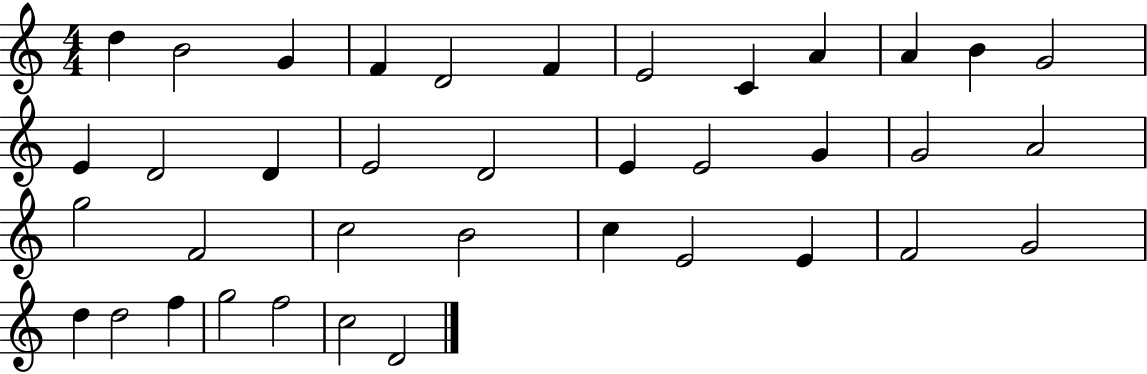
{
  \clef treble
  \numericTimeSignature
  \time 4/4
  \key c \major
  d''4 b'2 g'4 | f'4 d'2 f'4 | e'2 c'4 a'4 | a'4 b'4 g'2 | \break e'4 d'2 d'4 | e'2 d'2 | e'4 e'2 g'4 | g'2 a'2 | \break g''2 f'2 | c''2 b'2 | c''4 e'2 e'4 | f'2 g'2 | \break d''4 d''2 f''4 | g''2 f''2 | c''2 d'2 | \bar "|."
}